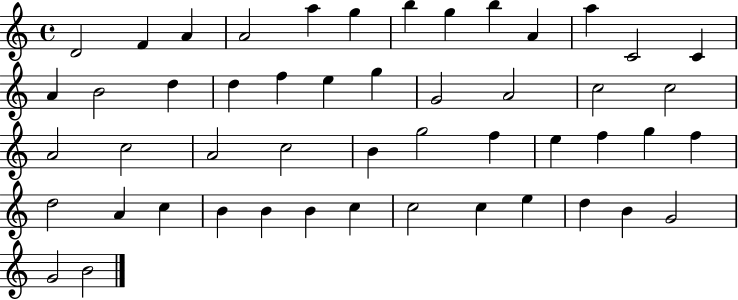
X:1
T:
M:C
L:1/8
K:C
D4 F2 A2 | A4 a2 g2 | b2 g2 b2 A2 | a2 C4 C2 |
A2 B4 d2 | d2 f2 e2 g2 | G4 A4 | c4 c4 |
A4 c4 | A4 c4 | B2 g4 f2 | e2 f2 g2 f2 |
d4 A2 c2 | B2 B2 B2 c2 | c4 c2 e2 | d2 B2 G4 |
G4 B4 |]